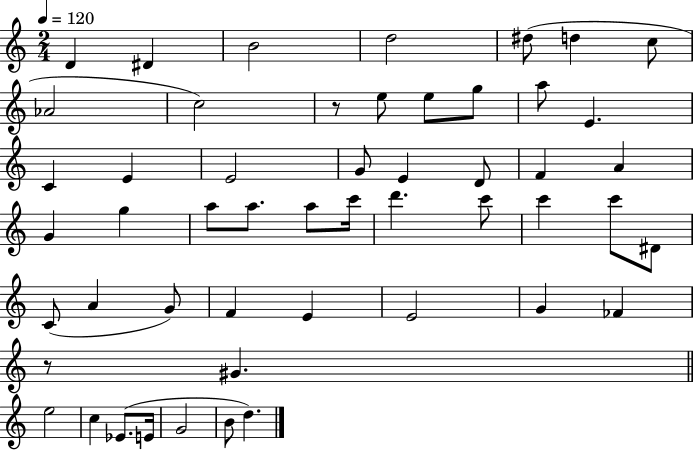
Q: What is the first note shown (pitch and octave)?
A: D4